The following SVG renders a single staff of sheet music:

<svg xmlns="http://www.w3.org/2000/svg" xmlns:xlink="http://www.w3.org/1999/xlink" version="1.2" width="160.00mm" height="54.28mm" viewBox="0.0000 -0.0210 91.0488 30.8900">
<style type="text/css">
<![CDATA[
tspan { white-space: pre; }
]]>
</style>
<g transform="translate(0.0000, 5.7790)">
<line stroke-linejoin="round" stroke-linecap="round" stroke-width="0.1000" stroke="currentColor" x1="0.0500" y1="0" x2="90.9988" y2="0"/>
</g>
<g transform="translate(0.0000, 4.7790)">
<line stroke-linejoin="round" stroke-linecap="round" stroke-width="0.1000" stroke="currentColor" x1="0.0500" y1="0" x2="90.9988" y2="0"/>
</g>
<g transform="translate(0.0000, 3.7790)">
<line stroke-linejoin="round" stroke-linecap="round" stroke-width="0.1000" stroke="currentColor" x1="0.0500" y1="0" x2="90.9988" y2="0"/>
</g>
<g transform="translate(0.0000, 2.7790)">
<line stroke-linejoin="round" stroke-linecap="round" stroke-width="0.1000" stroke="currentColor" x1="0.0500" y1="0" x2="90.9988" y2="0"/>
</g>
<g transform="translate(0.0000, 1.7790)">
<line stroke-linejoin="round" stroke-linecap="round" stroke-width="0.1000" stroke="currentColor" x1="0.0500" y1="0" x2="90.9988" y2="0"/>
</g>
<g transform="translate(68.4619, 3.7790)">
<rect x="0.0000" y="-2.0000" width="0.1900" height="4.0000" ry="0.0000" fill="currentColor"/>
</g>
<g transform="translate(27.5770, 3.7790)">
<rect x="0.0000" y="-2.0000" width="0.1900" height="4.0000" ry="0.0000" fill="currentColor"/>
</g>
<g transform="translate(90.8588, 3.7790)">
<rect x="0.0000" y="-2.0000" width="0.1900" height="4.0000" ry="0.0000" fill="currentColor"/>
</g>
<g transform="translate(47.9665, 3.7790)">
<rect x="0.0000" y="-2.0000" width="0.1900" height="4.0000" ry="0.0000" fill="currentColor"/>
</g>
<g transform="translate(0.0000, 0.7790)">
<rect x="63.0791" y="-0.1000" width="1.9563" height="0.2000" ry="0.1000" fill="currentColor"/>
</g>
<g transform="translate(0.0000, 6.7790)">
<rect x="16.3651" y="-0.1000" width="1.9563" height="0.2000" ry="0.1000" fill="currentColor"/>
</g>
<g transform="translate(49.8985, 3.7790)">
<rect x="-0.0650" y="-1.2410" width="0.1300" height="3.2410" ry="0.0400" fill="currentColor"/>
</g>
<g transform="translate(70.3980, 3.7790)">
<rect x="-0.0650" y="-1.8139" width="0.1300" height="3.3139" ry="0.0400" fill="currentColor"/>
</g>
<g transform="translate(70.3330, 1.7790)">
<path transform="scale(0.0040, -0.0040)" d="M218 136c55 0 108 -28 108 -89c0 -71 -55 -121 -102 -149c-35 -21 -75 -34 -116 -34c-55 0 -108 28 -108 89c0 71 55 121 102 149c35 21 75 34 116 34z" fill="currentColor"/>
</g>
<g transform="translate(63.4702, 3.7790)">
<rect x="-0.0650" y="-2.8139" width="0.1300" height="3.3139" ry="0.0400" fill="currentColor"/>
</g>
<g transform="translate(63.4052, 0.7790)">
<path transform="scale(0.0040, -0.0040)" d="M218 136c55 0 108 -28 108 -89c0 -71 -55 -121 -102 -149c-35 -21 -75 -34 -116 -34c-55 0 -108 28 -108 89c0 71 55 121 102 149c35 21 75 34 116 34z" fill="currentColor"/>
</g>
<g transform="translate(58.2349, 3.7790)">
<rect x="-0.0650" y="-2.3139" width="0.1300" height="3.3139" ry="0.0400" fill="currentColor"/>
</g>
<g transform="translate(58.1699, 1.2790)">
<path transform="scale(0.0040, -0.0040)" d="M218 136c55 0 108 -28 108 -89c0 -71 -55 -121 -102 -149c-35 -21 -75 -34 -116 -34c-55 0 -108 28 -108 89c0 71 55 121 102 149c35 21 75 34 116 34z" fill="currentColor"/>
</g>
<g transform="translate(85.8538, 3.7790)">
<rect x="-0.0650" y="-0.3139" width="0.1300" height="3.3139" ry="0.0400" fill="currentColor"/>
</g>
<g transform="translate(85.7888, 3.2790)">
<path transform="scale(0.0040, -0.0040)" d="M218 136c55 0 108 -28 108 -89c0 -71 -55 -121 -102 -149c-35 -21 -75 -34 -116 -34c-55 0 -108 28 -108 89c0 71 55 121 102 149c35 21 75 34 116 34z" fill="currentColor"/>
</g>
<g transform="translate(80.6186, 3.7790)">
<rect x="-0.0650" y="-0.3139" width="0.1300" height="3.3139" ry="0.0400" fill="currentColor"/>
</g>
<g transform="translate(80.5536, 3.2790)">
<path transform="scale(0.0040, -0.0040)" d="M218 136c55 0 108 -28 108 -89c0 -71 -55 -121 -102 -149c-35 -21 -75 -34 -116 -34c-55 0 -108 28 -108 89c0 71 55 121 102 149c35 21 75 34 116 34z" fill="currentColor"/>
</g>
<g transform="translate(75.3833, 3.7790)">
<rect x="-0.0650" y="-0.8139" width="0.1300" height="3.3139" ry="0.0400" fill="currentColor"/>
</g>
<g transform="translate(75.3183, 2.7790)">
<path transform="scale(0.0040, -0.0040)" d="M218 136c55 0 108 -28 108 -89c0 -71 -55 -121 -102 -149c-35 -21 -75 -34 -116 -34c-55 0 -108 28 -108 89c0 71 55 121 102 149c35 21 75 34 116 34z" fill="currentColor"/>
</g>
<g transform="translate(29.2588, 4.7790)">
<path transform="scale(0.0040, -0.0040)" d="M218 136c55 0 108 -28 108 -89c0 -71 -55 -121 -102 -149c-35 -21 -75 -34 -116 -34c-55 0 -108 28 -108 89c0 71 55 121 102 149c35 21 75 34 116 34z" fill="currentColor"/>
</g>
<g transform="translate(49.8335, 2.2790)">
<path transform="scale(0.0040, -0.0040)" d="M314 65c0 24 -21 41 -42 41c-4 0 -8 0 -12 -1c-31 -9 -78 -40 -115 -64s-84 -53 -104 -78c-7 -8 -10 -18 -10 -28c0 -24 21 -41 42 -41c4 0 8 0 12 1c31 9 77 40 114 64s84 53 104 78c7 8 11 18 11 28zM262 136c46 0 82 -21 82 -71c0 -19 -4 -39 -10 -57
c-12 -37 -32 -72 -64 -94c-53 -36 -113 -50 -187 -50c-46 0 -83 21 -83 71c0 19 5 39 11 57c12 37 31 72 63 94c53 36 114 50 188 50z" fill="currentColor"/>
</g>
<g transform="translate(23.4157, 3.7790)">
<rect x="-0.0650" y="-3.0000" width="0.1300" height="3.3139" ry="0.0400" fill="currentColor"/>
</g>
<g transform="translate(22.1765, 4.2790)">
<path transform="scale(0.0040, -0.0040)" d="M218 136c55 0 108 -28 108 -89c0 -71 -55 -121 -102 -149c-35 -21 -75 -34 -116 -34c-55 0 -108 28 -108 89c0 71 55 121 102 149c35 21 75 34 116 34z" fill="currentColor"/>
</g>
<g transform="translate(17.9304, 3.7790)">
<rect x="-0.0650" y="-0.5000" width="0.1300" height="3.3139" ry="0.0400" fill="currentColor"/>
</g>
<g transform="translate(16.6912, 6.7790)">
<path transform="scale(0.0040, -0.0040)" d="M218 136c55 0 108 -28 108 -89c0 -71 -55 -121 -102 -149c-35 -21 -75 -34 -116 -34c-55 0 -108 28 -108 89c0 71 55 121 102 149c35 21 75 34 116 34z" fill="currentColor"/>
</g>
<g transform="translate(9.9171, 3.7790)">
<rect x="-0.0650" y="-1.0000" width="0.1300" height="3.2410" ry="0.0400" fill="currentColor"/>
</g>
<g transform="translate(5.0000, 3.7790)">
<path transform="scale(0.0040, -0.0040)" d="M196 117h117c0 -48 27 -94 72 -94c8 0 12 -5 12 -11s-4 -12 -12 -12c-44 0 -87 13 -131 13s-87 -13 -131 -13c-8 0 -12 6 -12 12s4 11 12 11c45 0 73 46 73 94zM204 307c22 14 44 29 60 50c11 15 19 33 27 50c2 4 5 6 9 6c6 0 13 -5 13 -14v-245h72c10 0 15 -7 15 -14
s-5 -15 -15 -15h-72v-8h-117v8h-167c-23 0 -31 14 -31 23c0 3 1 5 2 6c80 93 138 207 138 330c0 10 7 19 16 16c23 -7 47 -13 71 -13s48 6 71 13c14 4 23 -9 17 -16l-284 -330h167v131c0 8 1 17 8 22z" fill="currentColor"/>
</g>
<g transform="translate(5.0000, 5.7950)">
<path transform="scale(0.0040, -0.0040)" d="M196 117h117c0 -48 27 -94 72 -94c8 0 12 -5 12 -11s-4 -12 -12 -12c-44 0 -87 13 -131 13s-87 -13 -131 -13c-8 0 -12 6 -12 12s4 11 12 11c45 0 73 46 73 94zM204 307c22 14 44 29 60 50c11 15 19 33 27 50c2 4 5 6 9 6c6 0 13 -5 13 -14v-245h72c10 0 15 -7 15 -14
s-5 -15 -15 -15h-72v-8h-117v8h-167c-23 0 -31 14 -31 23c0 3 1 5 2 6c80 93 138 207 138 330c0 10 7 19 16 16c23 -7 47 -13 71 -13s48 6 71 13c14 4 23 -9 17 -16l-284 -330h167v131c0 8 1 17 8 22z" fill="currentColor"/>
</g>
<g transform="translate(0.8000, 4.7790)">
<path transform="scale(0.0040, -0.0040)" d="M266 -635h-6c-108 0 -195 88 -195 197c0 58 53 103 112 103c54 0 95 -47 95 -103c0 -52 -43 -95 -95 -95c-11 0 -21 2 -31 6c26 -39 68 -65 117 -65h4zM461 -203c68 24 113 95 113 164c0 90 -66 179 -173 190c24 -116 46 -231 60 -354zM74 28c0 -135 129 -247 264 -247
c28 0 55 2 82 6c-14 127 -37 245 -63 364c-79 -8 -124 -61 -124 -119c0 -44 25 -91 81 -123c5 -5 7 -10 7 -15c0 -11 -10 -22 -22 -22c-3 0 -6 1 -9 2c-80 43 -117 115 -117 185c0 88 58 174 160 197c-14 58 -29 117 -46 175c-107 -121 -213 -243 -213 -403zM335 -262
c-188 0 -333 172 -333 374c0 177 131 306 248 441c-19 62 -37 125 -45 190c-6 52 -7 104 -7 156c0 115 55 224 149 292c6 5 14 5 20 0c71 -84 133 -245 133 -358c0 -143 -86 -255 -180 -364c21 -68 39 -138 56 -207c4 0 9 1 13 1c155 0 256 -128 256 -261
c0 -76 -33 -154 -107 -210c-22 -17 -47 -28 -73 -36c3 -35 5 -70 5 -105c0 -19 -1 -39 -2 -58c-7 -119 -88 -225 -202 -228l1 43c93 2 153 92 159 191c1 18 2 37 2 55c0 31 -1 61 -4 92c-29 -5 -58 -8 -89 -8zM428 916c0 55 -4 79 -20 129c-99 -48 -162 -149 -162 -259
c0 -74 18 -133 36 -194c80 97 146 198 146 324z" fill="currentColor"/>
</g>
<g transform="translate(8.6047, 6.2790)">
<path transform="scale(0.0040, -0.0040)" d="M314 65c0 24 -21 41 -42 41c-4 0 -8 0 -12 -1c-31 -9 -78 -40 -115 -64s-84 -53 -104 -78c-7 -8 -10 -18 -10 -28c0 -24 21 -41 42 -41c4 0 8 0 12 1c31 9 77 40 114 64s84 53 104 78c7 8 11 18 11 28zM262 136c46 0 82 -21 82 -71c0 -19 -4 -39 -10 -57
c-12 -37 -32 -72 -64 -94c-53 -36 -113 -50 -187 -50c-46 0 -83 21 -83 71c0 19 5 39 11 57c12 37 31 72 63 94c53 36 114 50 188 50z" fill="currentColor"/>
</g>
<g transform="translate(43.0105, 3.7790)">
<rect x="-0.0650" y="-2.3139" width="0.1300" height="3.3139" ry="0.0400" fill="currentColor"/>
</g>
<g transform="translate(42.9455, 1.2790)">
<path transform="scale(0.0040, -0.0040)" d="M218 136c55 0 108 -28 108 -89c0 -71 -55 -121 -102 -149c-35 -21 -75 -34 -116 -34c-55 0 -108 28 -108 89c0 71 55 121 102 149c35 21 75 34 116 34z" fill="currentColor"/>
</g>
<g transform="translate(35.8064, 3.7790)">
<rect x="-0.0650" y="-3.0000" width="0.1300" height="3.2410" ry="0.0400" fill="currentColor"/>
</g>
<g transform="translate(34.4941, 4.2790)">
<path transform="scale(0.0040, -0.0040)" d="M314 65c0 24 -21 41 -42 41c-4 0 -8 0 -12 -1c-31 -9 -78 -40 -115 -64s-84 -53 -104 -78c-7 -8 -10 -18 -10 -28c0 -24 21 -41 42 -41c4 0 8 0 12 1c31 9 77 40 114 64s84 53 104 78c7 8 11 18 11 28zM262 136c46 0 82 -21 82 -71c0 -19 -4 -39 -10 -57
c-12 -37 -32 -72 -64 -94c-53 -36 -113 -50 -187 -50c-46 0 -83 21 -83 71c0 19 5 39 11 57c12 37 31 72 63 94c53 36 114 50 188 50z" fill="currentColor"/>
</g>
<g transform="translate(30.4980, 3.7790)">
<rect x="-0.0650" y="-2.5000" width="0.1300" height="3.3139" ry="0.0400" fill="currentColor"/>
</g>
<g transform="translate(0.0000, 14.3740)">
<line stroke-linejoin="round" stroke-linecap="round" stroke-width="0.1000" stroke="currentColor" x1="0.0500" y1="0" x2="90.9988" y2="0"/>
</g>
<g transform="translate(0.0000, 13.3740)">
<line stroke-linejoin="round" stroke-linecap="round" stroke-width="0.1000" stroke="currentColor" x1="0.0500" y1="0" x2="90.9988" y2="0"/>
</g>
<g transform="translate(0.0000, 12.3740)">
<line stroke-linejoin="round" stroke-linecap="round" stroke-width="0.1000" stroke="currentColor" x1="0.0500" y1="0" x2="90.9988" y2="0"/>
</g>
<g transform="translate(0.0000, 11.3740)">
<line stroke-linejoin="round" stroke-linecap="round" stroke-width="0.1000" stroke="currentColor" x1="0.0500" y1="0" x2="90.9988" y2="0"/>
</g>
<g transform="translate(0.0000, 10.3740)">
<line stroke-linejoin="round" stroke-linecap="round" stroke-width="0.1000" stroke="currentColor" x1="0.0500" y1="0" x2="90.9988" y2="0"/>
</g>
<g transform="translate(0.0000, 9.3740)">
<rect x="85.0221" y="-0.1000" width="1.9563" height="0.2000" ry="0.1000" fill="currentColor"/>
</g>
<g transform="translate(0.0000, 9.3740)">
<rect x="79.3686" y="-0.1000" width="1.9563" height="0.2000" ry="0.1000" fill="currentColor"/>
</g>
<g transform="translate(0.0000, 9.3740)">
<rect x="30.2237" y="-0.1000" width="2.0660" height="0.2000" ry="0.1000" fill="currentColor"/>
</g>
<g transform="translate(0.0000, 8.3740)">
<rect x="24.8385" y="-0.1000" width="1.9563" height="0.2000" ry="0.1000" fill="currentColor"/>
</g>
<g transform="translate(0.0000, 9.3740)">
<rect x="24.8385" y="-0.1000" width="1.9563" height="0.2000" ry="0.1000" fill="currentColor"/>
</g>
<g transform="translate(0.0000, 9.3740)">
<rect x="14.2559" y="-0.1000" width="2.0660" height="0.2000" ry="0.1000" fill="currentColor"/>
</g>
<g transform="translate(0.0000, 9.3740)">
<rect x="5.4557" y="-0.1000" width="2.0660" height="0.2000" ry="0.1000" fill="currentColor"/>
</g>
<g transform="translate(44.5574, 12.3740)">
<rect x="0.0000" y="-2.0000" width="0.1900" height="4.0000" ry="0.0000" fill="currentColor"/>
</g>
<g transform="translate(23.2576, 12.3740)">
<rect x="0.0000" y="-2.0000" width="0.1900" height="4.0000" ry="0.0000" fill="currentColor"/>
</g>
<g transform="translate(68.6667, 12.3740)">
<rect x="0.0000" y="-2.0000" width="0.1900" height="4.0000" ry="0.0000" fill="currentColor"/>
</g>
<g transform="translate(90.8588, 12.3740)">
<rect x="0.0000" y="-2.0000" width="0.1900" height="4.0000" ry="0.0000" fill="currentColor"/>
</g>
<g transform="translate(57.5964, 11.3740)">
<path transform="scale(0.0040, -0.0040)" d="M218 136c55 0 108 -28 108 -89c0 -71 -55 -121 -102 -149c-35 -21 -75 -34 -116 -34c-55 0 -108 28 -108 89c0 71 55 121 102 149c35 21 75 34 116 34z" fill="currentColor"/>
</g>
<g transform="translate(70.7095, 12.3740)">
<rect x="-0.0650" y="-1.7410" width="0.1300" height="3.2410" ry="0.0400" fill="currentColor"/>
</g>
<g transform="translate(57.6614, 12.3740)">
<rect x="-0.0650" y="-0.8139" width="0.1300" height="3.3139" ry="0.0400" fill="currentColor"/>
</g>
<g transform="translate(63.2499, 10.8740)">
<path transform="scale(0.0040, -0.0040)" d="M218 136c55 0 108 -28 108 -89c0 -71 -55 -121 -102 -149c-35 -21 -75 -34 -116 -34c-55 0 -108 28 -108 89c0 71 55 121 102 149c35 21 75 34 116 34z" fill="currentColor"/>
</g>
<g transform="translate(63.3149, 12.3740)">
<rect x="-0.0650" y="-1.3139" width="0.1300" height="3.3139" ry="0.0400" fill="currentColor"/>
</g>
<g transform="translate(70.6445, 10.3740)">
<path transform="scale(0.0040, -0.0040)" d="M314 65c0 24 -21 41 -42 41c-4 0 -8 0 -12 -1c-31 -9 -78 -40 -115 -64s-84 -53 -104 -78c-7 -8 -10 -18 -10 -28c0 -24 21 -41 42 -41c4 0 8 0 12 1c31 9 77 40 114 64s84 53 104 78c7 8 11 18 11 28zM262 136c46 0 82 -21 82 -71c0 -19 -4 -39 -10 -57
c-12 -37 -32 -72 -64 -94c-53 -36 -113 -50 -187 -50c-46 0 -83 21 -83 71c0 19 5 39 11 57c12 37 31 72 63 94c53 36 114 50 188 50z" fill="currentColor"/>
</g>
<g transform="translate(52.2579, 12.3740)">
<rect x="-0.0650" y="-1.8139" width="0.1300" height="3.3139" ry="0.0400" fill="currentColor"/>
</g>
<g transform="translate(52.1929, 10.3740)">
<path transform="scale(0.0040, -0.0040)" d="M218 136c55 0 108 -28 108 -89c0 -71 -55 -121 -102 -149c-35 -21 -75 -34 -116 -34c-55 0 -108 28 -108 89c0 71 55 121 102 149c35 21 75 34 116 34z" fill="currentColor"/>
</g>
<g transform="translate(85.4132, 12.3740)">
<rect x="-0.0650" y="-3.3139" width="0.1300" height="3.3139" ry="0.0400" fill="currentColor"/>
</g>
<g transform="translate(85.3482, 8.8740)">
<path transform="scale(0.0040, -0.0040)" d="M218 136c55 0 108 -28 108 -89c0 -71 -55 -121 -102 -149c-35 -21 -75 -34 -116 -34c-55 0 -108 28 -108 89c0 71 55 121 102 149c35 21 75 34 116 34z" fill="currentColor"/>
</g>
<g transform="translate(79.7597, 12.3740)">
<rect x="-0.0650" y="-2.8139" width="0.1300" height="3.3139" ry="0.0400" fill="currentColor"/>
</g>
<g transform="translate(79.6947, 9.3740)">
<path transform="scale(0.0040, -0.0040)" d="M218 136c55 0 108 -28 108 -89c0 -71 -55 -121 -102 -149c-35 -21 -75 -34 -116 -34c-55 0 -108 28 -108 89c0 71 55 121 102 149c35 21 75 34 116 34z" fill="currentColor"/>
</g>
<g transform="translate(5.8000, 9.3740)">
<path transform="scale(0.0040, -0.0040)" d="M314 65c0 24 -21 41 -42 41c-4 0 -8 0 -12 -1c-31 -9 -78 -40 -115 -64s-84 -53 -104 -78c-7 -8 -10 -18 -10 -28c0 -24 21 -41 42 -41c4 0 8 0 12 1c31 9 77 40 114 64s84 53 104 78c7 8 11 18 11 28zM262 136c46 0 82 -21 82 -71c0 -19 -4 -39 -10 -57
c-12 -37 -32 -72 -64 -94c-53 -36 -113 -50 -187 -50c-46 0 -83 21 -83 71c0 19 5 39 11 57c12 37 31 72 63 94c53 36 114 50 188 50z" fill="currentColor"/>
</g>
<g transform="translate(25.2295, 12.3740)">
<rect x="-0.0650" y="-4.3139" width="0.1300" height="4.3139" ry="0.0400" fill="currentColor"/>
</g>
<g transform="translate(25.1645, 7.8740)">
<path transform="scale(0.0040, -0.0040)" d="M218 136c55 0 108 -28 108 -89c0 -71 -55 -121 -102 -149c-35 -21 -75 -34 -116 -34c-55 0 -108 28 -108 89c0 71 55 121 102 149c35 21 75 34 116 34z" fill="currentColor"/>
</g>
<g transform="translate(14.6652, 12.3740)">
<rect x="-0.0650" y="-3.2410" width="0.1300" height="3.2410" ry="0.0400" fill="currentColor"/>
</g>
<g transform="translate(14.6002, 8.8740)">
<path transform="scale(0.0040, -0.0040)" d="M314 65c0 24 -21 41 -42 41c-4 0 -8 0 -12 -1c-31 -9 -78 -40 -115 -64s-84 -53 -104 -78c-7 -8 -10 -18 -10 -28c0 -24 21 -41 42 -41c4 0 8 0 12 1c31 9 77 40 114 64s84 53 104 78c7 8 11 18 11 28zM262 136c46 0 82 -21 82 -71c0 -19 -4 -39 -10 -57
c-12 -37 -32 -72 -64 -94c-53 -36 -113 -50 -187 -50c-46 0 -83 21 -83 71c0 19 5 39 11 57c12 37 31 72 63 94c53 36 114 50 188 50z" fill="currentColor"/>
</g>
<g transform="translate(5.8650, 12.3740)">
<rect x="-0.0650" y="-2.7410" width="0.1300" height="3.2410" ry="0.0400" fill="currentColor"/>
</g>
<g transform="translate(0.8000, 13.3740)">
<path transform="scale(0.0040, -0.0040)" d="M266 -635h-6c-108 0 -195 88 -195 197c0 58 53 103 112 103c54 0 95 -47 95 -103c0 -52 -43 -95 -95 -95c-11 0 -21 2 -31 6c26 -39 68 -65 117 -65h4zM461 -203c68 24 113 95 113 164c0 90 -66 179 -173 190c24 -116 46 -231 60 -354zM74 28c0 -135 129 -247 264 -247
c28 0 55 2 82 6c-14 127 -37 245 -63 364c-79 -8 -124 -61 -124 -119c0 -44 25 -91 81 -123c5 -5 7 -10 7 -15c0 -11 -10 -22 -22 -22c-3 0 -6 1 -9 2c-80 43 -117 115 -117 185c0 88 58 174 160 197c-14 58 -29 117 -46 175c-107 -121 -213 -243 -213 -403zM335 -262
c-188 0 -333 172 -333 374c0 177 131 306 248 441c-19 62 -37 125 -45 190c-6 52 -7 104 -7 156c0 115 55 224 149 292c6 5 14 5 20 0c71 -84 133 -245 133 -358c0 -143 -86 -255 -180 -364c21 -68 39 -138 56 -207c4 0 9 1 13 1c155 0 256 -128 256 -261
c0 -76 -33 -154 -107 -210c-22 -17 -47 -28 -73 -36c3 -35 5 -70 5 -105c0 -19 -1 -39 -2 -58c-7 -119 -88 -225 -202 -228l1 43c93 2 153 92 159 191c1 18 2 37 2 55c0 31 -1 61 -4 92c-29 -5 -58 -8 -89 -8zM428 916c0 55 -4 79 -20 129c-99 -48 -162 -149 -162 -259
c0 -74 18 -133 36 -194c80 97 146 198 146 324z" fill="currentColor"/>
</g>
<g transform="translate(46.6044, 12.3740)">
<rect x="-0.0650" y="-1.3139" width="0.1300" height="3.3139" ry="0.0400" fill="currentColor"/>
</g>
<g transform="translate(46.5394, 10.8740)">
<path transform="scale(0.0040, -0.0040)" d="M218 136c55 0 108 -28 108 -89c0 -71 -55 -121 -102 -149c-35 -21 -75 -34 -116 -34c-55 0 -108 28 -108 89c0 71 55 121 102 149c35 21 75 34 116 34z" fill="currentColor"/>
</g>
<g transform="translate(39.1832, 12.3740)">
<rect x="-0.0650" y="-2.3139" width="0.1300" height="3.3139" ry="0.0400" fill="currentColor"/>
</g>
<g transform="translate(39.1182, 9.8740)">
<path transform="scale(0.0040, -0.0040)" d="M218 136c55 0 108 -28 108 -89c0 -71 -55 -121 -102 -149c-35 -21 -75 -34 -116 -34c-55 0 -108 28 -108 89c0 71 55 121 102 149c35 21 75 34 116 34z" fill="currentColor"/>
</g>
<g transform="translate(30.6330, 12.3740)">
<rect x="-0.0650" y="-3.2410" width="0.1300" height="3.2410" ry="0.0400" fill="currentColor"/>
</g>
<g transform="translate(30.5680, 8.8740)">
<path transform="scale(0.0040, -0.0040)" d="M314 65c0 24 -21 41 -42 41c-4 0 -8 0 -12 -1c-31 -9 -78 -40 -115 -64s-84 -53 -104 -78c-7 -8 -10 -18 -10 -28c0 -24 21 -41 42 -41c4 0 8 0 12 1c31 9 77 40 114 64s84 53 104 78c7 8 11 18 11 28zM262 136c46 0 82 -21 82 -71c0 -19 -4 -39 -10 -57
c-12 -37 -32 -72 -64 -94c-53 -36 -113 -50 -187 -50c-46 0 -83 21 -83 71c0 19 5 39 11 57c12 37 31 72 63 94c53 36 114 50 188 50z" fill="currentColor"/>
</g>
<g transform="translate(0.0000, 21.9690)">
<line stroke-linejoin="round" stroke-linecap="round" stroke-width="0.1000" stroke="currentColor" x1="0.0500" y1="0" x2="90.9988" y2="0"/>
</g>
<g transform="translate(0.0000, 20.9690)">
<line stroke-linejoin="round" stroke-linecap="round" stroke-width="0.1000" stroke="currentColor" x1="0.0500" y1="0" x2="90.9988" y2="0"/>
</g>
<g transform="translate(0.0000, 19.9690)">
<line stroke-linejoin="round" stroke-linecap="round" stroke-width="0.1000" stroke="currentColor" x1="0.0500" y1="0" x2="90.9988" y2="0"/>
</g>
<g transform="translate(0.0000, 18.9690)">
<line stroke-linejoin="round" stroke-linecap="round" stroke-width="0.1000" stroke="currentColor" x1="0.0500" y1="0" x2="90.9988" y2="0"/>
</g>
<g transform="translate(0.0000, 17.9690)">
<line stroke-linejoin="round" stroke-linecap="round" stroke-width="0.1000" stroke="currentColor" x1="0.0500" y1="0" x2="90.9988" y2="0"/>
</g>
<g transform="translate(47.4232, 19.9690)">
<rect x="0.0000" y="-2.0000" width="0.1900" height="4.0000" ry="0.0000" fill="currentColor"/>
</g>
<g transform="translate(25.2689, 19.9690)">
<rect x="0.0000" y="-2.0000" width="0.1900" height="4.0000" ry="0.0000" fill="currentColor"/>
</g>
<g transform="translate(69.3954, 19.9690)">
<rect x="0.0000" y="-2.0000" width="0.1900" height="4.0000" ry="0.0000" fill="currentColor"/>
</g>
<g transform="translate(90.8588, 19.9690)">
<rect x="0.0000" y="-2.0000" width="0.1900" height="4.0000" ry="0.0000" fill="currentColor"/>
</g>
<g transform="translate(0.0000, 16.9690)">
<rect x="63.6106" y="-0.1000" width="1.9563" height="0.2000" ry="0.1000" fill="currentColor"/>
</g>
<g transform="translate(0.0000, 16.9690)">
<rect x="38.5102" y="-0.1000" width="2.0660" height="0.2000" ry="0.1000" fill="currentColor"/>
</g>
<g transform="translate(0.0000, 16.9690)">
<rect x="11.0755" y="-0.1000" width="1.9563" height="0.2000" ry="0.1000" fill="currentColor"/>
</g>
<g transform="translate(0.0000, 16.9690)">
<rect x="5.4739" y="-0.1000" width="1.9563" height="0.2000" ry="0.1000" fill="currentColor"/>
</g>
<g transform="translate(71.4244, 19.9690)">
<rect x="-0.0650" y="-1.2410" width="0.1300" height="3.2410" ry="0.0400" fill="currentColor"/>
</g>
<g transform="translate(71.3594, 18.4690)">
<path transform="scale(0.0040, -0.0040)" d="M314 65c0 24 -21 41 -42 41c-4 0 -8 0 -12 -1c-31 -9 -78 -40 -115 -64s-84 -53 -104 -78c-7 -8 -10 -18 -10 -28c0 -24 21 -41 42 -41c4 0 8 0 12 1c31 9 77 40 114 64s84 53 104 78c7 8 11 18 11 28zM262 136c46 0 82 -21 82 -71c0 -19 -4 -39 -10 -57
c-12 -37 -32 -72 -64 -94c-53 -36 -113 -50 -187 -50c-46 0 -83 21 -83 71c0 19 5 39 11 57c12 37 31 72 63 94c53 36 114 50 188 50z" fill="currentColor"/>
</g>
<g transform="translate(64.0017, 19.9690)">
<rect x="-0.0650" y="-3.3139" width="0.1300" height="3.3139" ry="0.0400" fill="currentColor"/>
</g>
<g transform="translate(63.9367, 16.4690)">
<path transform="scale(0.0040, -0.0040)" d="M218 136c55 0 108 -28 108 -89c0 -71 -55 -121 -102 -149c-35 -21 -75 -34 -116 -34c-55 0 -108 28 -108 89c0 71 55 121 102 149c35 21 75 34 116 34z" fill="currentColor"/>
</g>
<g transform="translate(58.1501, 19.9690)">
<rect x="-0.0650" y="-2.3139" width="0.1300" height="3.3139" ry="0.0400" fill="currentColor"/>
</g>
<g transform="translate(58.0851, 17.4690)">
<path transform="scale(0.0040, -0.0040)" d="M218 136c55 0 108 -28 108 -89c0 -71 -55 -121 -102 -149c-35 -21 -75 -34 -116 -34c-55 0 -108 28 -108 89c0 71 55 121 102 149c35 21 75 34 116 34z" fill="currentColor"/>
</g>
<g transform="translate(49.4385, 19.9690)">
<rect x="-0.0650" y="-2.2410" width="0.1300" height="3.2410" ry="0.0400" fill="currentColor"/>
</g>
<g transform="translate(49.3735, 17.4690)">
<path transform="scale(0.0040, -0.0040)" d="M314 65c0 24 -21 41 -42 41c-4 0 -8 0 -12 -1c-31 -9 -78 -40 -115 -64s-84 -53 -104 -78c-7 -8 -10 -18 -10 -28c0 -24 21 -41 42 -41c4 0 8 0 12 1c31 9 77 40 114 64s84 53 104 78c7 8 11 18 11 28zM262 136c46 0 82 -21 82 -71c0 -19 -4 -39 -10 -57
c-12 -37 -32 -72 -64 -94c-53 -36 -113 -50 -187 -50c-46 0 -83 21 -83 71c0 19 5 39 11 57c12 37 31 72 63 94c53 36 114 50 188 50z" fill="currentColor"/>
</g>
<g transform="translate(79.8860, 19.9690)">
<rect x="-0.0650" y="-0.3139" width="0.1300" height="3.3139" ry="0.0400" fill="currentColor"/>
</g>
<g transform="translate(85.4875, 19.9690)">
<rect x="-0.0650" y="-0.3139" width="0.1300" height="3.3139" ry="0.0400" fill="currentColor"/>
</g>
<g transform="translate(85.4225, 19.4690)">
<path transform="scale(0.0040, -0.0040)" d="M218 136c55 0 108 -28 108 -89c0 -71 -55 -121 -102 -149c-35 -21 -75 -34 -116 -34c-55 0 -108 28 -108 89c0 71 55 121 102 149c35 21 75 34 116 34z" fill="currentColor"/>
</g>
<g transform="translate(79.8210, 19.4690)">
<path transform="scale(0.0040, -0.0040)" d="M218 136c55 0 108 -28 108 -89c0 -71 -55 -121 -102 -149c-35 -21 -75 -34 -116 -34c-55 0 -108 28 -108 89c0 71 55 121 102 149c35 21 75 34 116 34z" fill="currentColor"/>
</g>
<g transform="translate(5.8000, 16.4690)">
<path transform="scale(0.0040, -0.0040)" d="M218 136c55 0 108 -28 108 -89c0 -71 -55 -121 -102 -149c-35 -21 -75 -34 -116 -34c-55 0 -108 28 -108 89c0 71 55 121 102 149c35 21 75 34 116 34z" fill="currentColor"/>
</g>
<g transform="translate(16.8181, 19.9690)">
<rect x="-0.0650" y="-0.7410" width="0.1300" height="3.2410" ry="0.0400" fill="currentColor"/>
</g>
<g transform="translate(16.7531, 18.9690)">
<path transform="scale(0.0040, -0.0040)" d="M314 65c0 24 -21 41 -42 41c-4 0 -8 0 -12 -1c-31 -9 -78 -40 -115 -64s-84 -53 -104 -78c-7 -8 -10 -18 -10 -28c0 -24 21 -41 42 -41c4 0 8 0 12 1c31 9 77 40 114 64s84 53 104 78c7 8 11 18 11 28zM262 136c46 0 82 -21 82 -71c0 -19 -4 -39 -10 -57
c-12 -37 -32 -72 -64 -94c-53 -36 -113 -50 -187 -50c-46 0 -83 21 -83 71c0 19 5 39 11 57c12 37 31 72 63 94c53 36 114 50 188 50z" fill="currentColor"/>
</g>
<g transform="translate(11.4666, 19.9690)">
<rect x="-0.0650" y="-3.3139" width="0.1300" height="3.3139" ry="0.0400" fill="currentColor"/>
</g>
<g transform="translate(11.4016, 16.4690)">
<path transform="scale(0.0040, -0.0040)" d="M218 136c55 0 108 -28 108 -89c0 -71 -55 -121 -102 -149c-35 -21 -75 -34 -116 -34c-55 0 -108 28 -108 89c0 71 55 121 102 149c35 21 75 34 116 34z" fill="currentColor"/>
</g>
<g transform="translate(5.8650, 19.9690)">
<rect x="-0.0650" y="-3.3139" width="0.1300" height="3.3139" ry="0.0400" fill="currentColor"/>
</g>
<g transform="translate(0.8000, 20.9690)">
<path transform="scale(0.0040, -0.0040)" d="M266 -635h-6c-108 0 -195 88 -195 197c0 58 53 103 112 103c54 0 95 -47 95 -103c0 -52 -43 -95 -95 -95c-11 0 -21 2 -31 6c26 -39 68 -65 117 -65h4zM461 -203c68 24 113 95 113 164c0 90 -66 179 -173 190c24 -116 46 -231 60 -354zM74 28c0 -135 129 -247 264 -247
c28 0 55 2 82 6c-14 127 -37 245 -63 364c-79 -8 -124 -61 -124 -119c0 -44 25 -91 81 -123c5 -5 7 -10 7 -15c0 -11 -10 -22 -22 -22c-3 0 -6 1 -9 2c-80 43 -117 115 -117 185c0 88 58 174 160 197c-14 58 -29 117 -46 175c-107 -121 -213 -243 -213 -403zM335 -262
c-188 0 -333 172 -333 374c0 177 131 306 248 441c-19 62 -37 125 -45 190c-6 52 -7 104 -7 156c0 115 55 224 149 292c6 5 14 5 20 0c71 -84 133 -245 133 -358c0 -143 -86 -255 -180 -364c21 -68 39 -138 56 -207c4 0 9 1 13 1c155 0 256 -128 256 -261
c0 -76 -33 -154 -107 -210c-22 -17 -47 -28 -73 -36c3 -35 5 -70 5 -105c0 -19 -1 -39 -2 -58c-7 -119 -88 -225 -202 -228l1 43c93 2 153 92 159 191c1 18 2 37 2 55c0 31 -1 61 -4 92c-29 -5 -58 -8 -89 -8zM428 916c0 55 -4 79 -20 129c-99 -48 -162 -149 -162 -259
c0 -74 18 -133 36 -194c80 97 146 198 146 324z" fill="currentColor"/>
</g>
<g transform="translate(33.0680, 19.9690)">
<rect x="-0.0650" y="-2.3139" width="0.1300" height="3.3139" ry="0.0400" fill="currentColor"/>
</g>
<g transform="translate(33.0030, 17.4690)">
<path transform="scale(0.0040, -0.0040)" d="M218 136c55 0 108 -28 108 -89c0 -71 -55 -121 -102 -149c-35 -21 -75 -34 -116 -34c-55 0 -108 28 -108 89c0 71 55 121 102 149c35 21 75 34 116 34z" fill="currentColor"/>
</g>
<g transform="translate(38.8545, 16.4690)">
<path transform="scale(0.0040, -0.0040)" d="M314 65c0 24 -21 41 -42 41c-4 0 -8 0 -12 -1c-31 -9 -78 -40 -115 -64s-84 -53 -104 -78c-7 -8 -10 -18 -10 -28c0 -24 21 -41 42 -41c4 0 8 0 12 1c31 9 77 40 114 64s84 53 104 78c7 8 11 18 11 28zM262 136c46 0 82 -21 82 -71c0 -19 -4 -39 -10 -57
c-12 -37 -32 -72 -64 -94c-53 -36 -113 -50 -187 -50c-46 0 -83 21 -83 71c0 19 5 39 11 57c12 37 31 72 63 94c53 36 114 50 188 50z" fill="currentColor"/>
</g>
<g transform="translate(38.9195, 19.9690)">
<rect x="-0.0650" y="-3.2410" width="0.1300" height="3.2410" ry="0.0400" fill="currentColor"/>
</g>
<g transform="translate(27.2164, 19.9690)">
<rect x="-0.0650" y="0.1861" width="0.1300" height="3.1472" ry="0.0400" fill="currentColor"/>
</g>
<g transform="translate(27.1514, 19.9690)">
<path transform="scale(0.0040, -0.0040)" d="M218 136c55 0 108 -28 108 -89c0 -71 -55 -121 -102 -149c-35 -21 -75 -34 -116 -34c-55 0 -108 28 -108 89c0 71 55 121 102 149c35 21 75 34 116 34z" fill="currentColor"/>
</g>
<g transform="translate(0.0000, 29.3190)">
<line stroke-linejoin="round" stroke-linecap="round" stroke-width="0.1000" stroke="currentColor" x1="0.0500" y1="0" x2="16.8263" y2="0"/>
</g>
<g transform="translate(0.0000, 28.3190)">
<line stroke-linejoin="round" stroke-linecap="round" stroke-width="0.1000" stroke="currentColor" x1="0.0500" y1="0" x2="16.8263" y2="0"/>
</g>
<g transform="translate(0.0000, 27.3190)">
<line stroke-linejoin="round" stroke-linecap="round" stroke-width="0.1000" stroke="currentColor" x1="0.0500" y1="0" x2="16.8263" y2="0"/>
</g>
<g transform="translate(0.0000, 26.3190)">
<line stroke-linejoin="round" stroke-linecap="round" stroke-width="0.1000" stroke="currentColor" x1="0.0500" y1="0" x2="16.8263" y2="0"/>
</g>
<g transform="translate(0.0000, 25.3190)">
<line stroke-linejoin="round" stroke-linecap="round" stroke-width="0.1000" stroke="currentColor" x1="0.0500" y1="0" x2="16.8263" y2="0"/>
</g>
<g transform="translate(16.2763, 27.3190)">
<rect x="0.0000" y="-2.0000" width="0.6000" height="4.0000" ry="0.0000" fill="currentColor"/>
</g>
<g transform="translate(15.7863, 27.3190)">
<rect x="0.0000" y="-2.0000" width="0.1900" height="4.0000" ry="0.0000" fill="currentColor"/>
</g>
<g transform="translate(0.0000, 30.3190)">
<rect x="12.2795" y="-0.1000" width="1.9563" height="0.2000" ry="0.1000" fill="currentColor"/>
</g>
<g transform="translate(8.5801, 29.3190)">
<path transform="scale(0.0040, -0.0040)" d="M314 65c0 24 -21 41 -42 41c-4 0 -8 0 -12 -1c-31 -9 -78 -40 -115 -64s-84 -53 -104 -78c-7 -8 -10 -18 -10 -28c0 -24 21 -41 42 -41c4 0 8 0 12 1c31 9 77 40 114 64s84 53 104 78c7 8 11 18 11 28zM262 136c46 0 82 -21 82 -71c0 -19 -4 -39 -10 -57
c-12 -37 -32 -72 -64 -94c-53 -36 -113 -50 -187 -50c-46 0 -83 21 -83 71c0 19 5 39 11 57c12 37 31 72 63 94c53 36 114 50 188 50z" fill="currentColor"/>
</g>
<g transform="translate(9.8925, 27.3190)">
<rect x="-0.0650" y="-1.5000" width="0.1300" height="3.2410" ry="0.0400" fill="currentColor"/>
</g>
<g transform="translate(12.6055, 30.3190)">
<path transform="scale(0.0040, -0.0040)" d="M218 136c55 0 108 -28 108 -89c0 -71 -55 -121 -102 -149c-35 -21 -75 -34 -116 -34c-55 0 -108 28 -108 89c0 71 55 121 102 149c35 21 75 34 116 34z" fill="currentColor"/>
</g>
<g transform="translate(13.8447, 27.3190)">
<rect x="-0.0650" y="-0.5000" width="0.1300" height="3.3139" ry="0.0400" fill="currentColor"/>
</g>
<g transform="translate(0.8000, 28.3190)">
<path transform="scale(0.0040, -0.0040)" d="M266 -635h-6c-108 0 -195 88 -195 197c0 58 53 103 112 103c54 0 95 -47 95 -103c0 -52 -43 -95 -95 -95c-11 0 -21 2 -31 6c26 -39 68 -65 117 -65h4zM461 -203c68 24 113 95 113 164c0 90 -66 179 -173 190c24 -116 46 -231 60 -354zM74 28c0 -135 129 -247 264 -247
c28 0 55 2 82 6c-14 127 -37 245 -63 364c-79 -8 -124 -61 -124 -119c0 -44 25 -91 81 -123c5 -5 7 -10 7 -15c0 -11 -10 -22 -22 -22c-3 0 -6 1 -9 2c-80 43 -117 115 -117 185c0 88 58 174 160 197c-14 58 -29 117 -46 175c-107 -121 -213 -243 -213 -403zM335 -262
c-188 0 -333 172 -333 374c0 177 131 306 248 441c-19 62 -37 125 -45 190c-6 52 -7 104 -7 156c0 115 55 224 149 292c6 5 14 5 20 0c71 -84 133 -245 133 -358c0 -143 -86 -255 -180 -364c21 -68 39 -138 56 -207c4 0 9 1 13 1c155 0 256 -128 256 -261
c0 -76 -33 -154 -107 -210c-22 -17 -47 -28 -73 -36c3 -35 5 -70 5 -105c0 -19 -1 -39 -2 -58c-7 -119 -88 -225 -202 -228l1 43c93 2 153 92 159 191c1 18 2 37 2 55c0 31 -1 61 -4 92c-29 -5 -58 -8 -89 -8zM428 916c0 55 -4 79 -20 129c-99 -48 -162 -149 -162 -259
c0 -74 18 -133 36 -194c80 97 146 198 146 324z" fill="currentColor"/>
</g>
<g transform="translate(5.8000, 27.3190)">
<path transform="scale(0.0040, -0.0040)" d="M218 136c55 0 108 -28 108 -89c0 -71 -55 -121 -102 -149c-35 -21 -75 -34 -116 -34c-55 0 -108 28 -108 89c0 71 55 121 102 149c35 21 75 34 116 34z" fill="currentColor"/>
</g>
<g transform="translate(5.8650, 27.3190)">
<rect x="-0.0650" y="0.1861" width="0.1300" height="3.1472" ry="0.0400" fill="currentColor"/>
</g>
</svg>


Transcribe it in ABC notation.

X:1
T:
M:4/4
L:1/8
K:C
D4 C2 A2 | G2 A4 g2 | e4 g2 a2 | f2 d2 c2 c2 |
a4 b4 | d'2 b4 g2 | e2 f2 d2 e2 | f4 a2 b2 |
b2 b2 d4 | B2 g2 b4 | g4 g2 b2 | e4 c2 c2 |
B2 E4 C2 |]